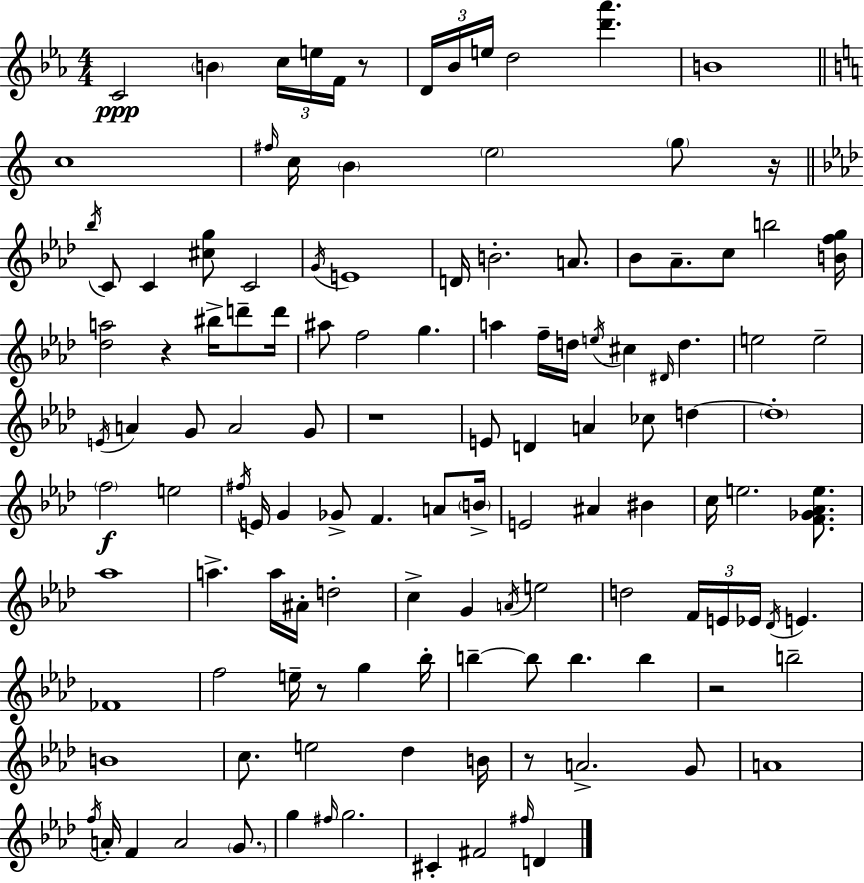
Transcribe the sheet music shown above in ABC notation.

X:1
T:
M:4/4
L:1/8
K:Eb
!ppp!C4 =B2 (3c/2 =e/2 F/2 z | (3D/2 B/2 =e/2 d4 [d'a']3 | =B8 ||
K:C
c8 | {^f/2} c/2 B2 e4 g z/2 ||
K:Fm
{/b/2} C C2 [^cg] =C4 | {/G/2} =E8 | =D/2 .=B6 =A3/2 | B !tenuto!A3/2 c =b4 [=Bfg]/2 |
[d=a]4 z2 !accent!^b/2 !tenuto!=d' =d'/2 | ^a f4 g3 | =a2 !tenuto!f/2 =d/2 {/=e/2} ^c2 {^D/2} =d3 | =e4 !tenuto!=e4 |
{/=E/2} =A2 G =A4 G | z8 | =E =D2 =A2 _c =d2- | .=d8 |
!f!f4 =e4 | {/^f/2} =E/2 G2 !accent!_G =F3 =A !accent!=B/2 | =E4 ^A2 ^B2 | c/2 =e6 [F_GA=e]3/2 |
a8 | !accent!=a3 =a/2 .^A/2 .=d4 | !accent!c2 G2 {/=A/2} =e4 | =d4 (3F/2 =E/2 _E/2 {/_D/2} =E3 |
_F8 | f4 !tenuto!=e/2 z g2 .b/2 | !tenuto!=b2- =b =b3 =b2 | z4 !tenuto!=b4 |
=B8 | c3/2 =e4 d2 =B/2 | z !accent!=A6 G | =A8 |
{/f/2} .=A/2 F2 =A4 G3/2 | g2 {^f/2} g6 | .^C2 ^F4 {^f/2} =D2 |]